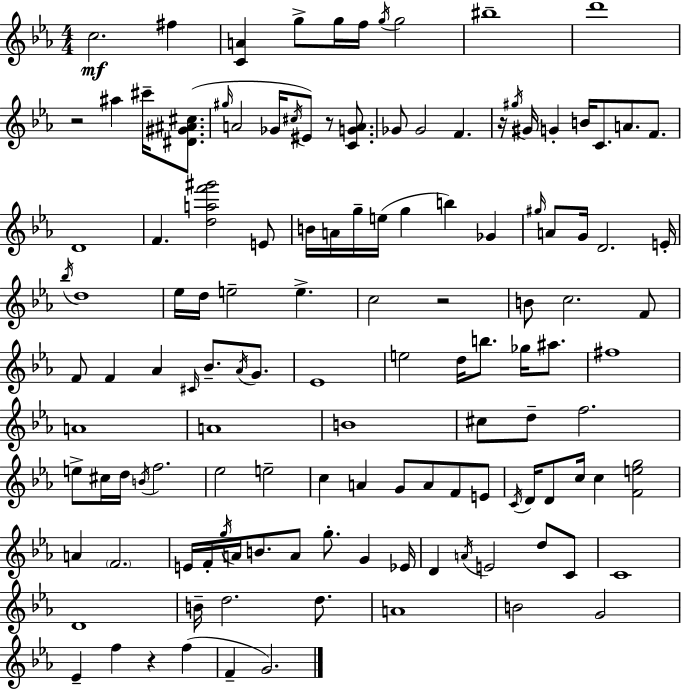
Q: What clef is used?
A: treble